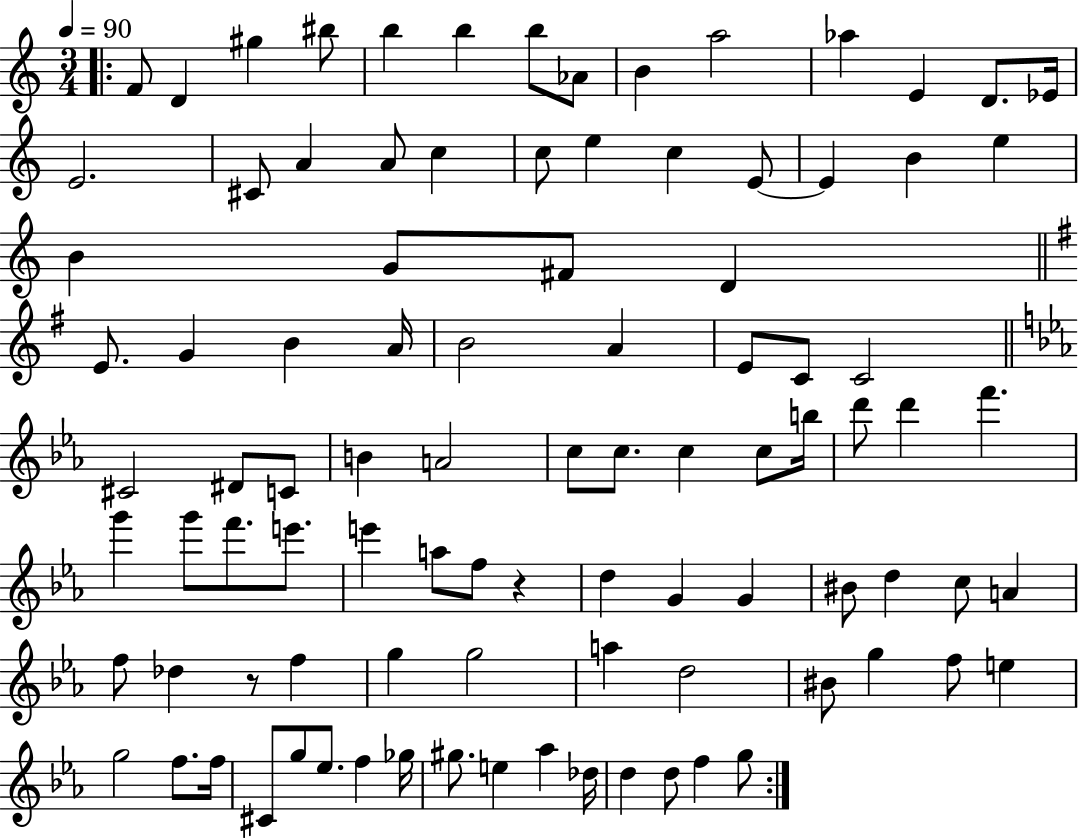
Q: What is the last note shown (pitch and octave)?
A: G5